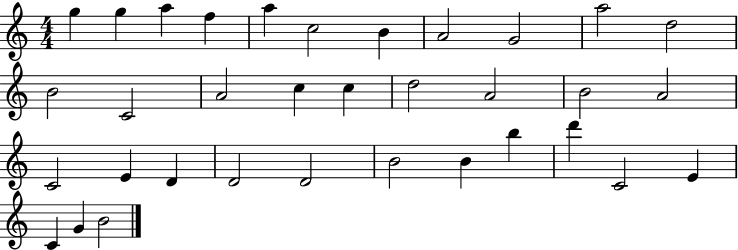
X:1
T:
M:4/4
L:1/8
K:C
g2 g2 a2 f2 | a2 c4 B2 | A4 G4 | a4 d4 |
B4 C4 | A4 c2 c2 | d4 A4 | B4 A4 |
C4 E2 D2 | D4 D4 | B4 B2 b2 | d'2 C4 E2 |
C2 G2 B4 |]